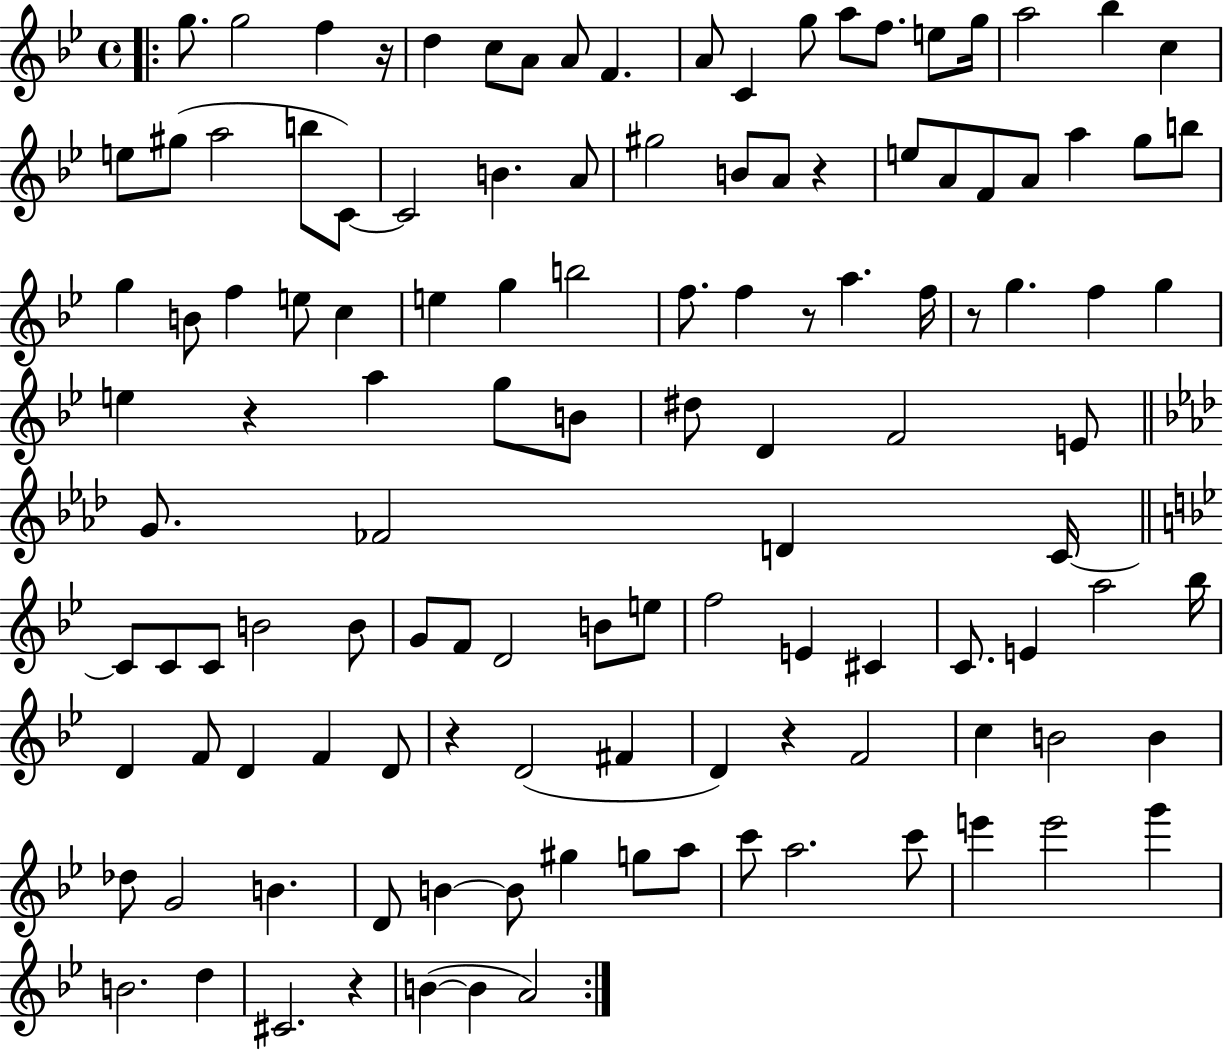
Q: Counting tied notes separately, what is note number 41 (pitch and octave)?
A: C5